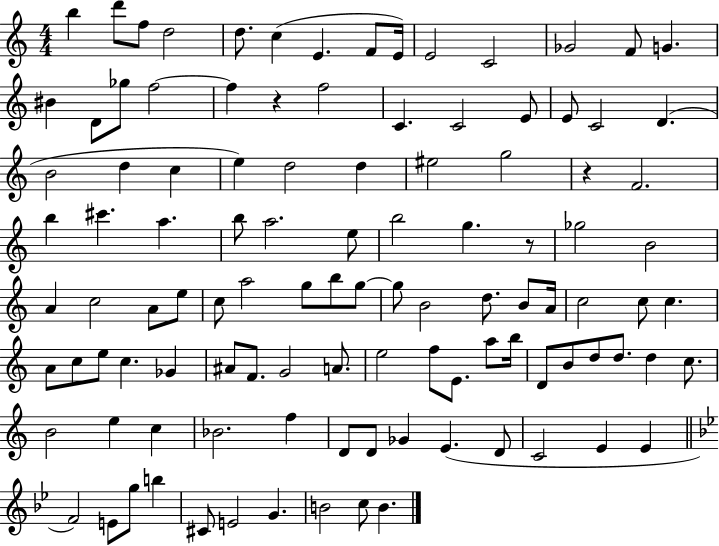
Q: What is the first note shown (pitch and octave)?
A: B5